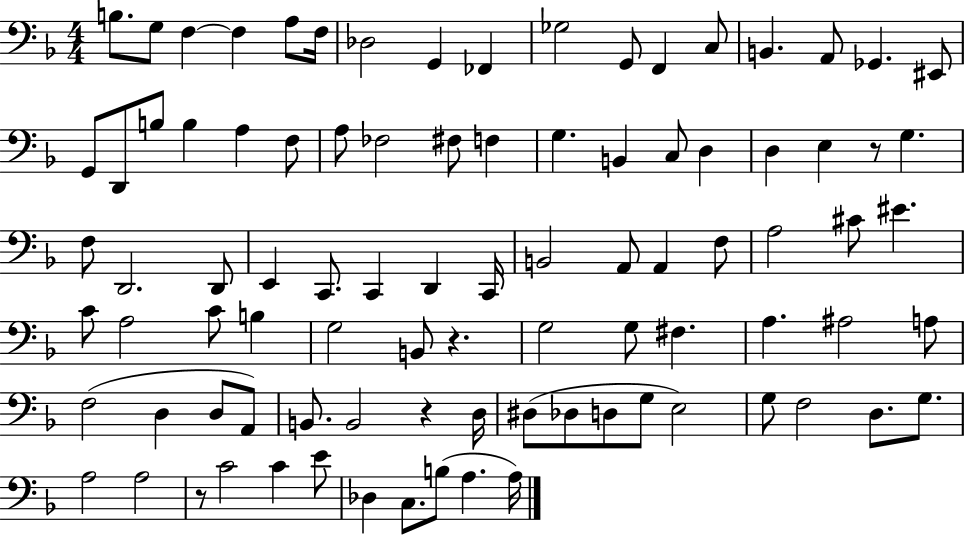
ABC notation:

X:1
T:
M:4/4
L:1/8
K:F clef=bass
=B,3/2 G, F,2- F,2 A, F,/2 | _D,4 G,,2 _F,,2 | _G,4 =G,, F,,2 C, | =B,,3 A,, _G,,3 ^E,, |
G,, D,, =B, =B,2 A,2 F, | A, _F,4 ^F, =F,2 | G,3 =B,,2 C, D,2 | D,2 E,2 z G,3 |
F, D,,6 D,, | E,,2 C,,3/2 C,,2 D,,2 C,,/2 | =B,,4 A,, A,,2 F, | A,4 ^C ^E3 |
C A,4 C =B,2 | G,4 =B,, z3 | G,4 G, ^F,3 | A,3 ^A,4 =A, |
(F,4 D,2 D, A,,) | =B,,3/2 =B,,4 z2 D,/2 | (^D, _D, =D, G, E,4) | G, F,4 D,3/2 G,3/2 |
A,4 A,4 | z C4 C2 E | _D,2 C,3/2 (=B, A,3 A,/2) |]